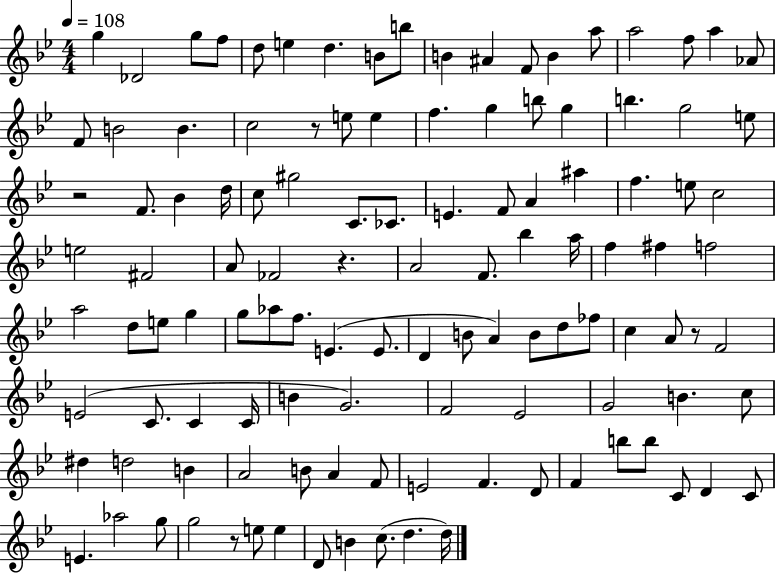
X:1
T:
M:4/4
L:1/8
Q:1/4=108
K:Bb
g2 _D4 g f | d =e2 d3 =B =b | =B2 ^A2 F =B2 =a | a4 f a2 _A |
F =B4 =B3 | c4 z =e =e2 | f3 g2 =b g2 | =b3 g4 =e |
z4 F3/2 B2 d/2 | c ^g4 C3/2 _C3/2 | =E3 F A2 ^a2 | f3 =e c4 |
=e4 ^F4 | A _F4 z3 | A4 F3/2 b2 a/2 | f2 ^f2 =f4 |
a4 d =e g2 | g _a f3/2 (=E3 =E3/2 | D2 =B A2) =B d _f | c2 A z F4 |
(=E4 C3/2 C2 C/2 | =B2 G6) | F4 E4 | G4 =B3 c |
^d2 =d4 =B2 | A4 =B A2 F | =E4 F3 D | F2 =b =b C D2 C |
=E3 _a4 g | g4 z =e =e2 | D =B2 (c3/2 d3 d/2) |]